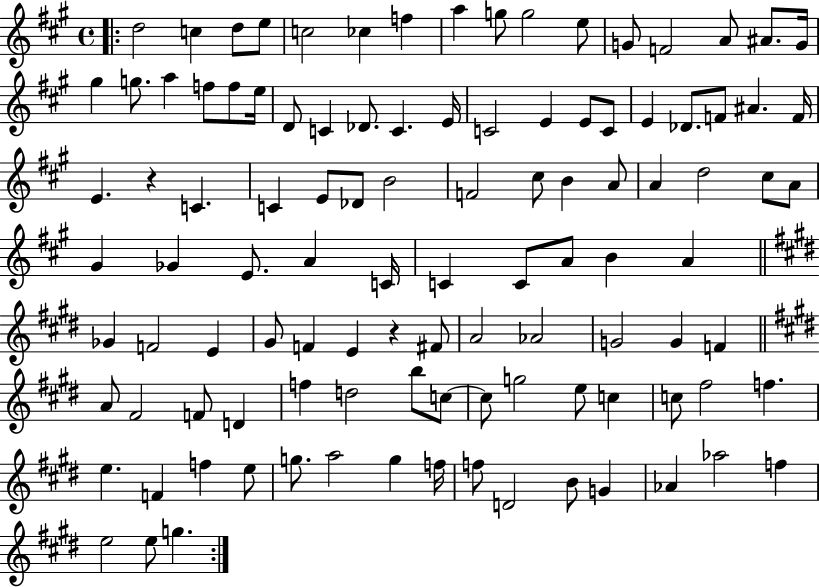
D5/h C5/q D5/e E5/e C5/h Cb5/q F5/q A5/q G5/e G5/h E5/e G4/e F4/h A4/e A#4/e. G4/s G#5/q G5/e. A5/q F5/e F5/e E5/s D4/e C4/q Db4/e. C4/q. E4/s C4/h E4/q E4/e C4/e E4/q Db4/e. F4/e A#4/q. F4/s E4/q. R/q C4/q. C4/q E4/e Db4/e B4/h F4/h C#5/e B4/q A4/e A4/q D5/h C#5/e A4/e G#4/q Gb4/q E4/e. A4/q C4/s C4/q C4/e A4/e B4/q A4/q Gb4/q F4/h E4/q G#4/e F4/q E4/q R/q F#4/e A4/h Ab4/h G4/h G4/q F4/q A4/e F#4/h F4/e D4/q F5/q D5/h B5/e C5/e C5/e G5/h E5/e C5/q C5/e F#5/h F5/q. E5/q. F4/q F5/q E5/e G5/e. A5/h G5/q F5/s F5/e D4/h B4/e G4/q Ab4/q Ab5/h F5/q E5/h E5/e G5/q.